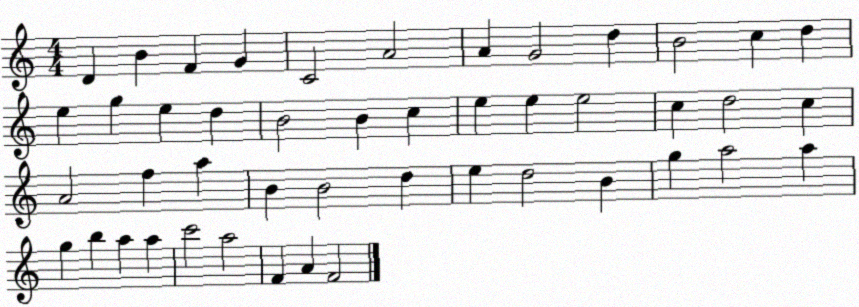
X:1
T:
M:4/4
L:1/8
K:C
D2 B2 F2 G2 | C4 A4 | A2 G4 d2 | B4 c2 d2 |
e2 g2 e2 d2 | B4 B2 c2 | e2 e2 e4 | c2 d4 c2 |
A4 f2 a2 | B2 B4 d2 | e2 d4 B2 | g2 a4 a2 |
g2 b2 a2 a2 | c'4 a4 | F2 A2 F4 |]